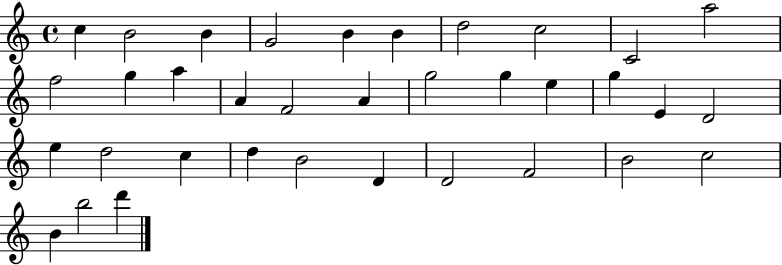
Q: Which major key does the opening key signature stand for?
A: C major